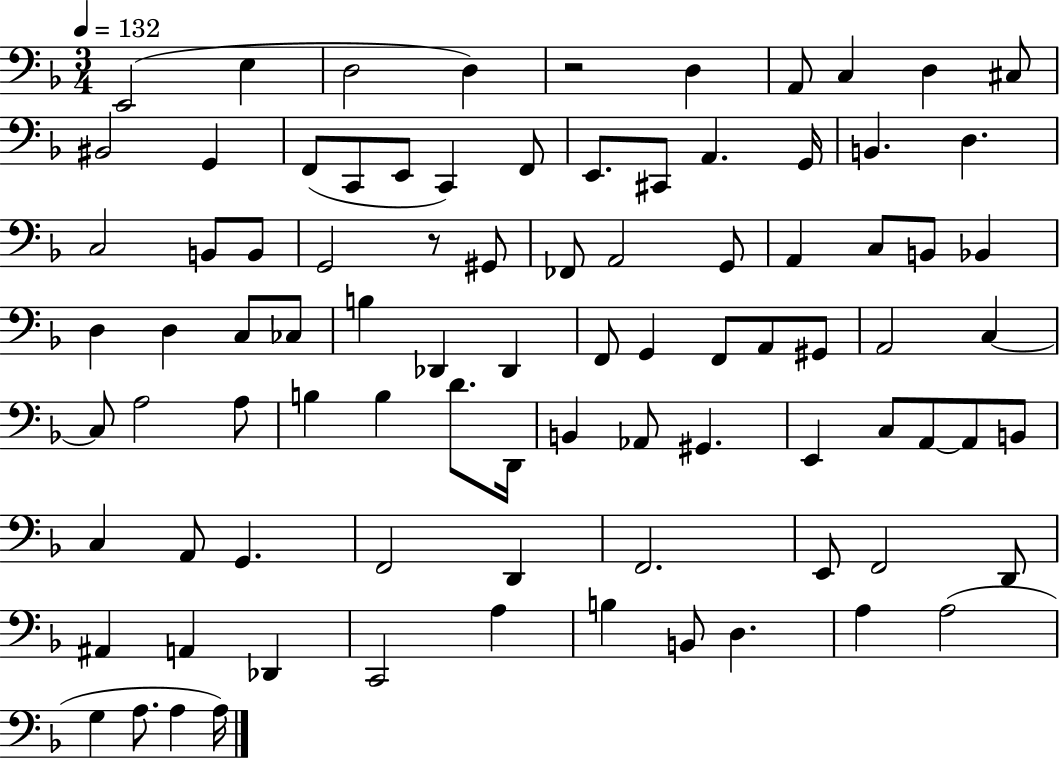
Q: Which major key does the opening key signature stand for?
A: F major